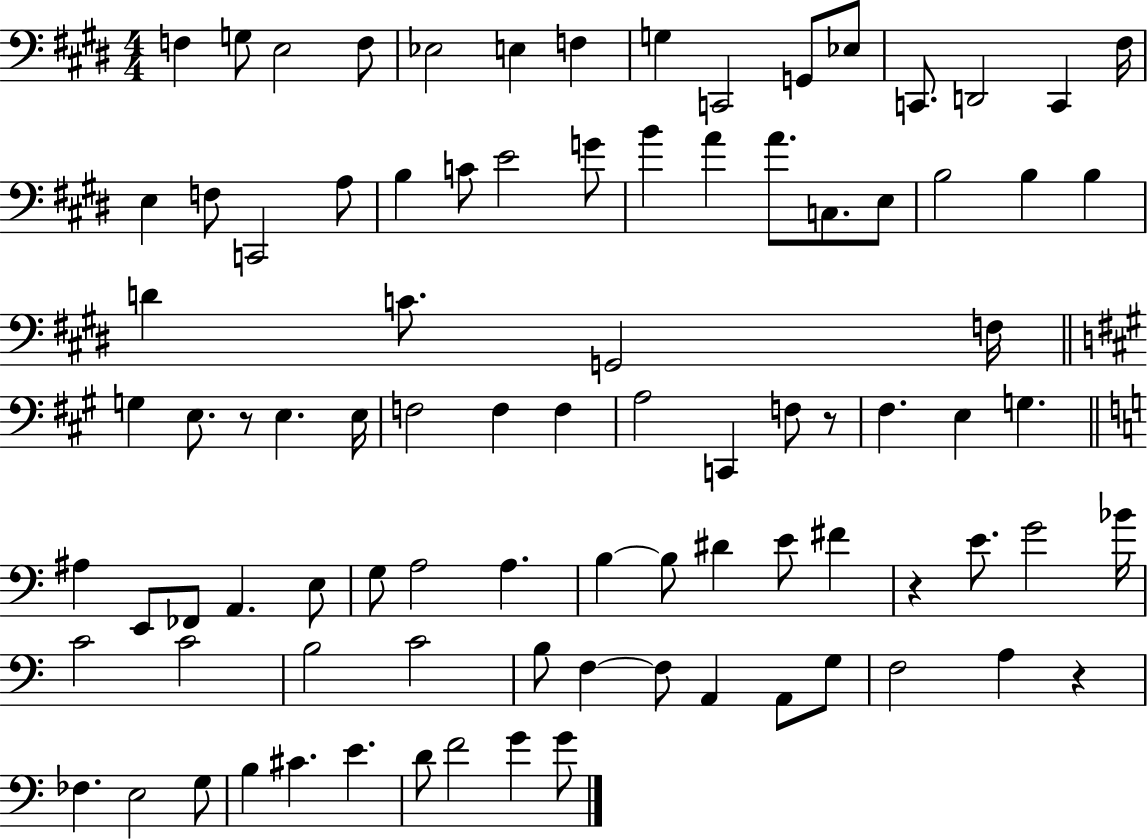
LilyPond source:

{
  \clef bass
  \numericTimeSignature
  \time 4/4
  \key e \major
  f4 g8 e2 f8 | ees2 e4 f4 | g4 c,2 g,8 ees8 | c,8. d,2 c,4 fis16 | \break e4 f8 c,2 a8 | b4 c'8 e'2 g'8 | b'4 a'4 a'8. c8. e8 | b2 b4 b4 | \break d'4 c'8. g,2 f16 | \bar "||" \break \key a \major g4 e8. r8 e4. e16 | f2 f4 f4 | a2 c,4 f8 r8 | fis4. e4 g4. | \break \bar "||" \break \key c \major ais4 e,8 fes,8 a,4. e8 | g8 a2 a4. | b4~ b8 dis'4 e'8 fis'4 | r4 e'8. g'2 bes'16 | \break c'2 c'2 | b2 c'2 | b8 f4~ f8 a,4 a,8 g8 | f2 a4 r4 | \break fes4. e2 g8 | b4 cis'4. e'4. | d'8 f'2 g'4 g'8 | \bar "|."
}